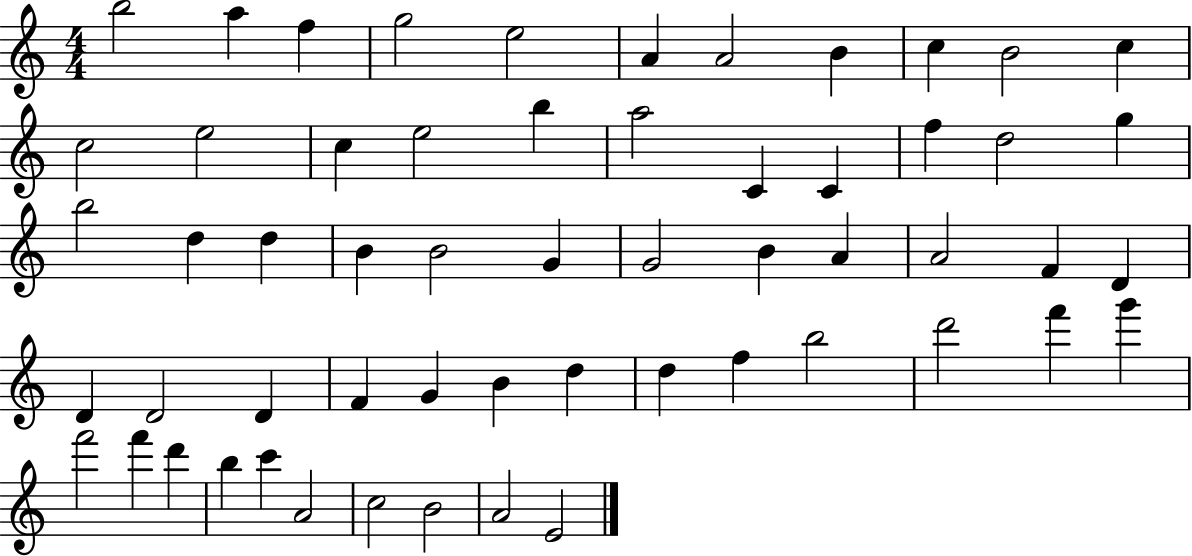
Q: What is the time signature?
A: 4/4